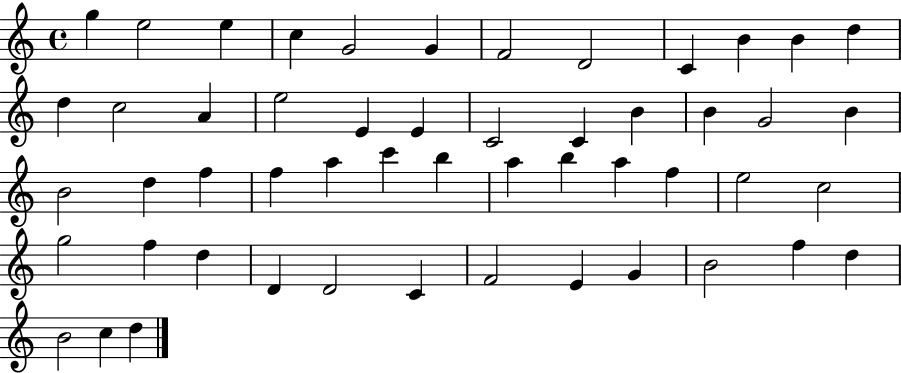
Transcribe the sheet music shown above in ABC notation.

X:1
T:
M:C
L:1/8
K:C
g2 e4 e2 | c2 G4 G2 | F4 D4 | C2 B2 B2 d2 |
d2 c4 A2 | e4 E2 E2 | C4 C2 B2 | B2 G4 B2 |
B4 d2 f2 | f2 a2 c'2 b2 | a2 b2 a2 f2 | e4 c4 |
g4 f2 d2 | D2 D4 C2 | F4 E2 G2 | B4 f2 d2 |
B4 c2 d2 |]